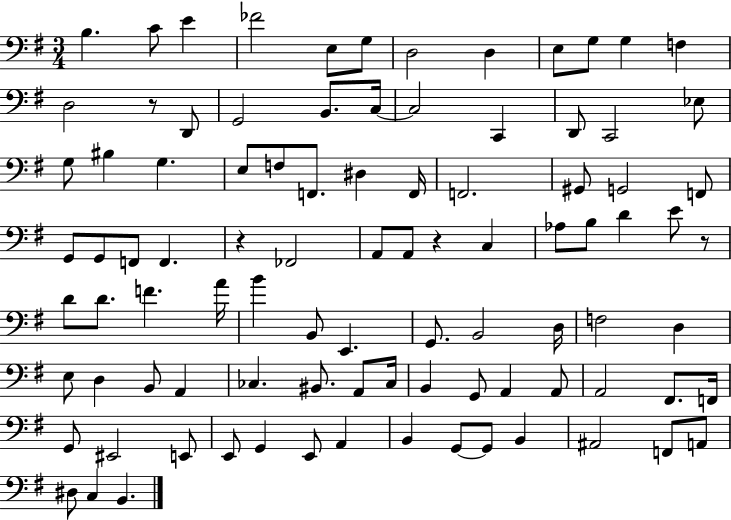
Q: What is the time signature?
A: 3/4